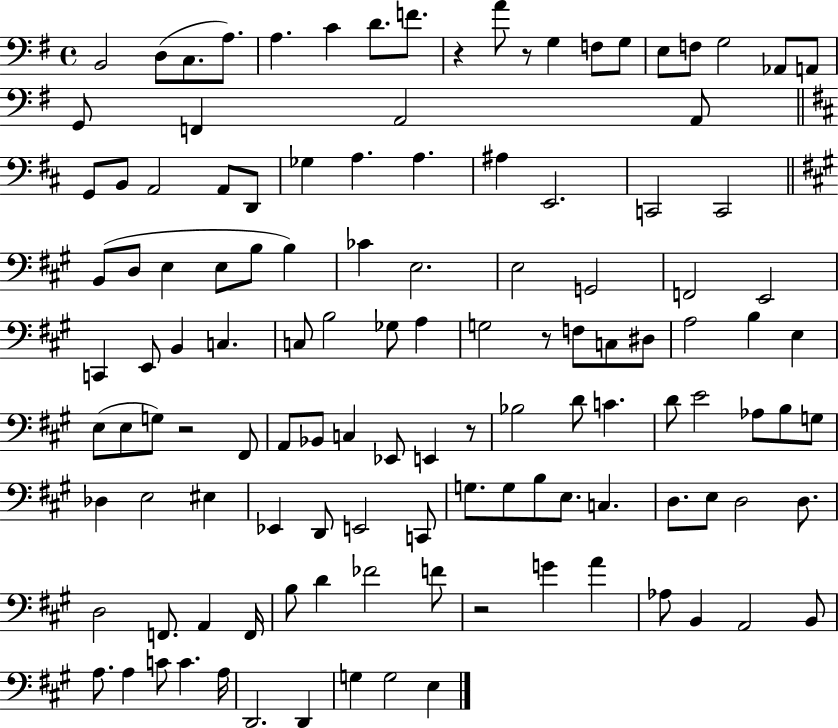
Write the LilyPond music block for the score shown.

{
  \clef bass
  \time 4/4
  \defaultTimeSignature
  \key g \major
  b,2 d8( c8. a8.) | a4. c'4 d'8. f'8. | r4 a'8 r8 g4 f8 g8 | e8 f8 g2 aes,8 a,8 | \break g,8 f,4 a,2 a,8 | \bar "||" \break \key b \minor g,8 b,8 a,2 a,8 d,8 | ges4 a4. a4. | ais4 e,2. | c,2 c,2 | \break \bar "||" \break \key a \major b,8( d8 e4 e8 b8 b4) | ces'4 e2. | e2 g,2 | f,2 e,2 | \break c,4 e,8 b,4 c4. | c8 b2 ges8 a4 | g2 r8 f8 c8 dis8 | a2 b4 e4 | \break e8( e8 g8) r2 fis,8 | a,8 bes,8 c4 ees,8 e,4 r8 | bes2 d'8 c'4. | d'8 e'2 aes8 b8 g8 | \break des4 e2 eis4 | ees,4 d,8 e,2 c,8 | g8. g8 b8 e8. c4. | d8. e8 d2 d8. | \break d2 f,8. a,4 f,16 | b8 d'4 fes'2 f'8 | r2 g'4 a'4 | aes8 b,4 a,2 b,8 | \break a8. a4 c'8 c'4. a16 | d,2. d,4 | g4 g2 e4 | \bar "|."
}